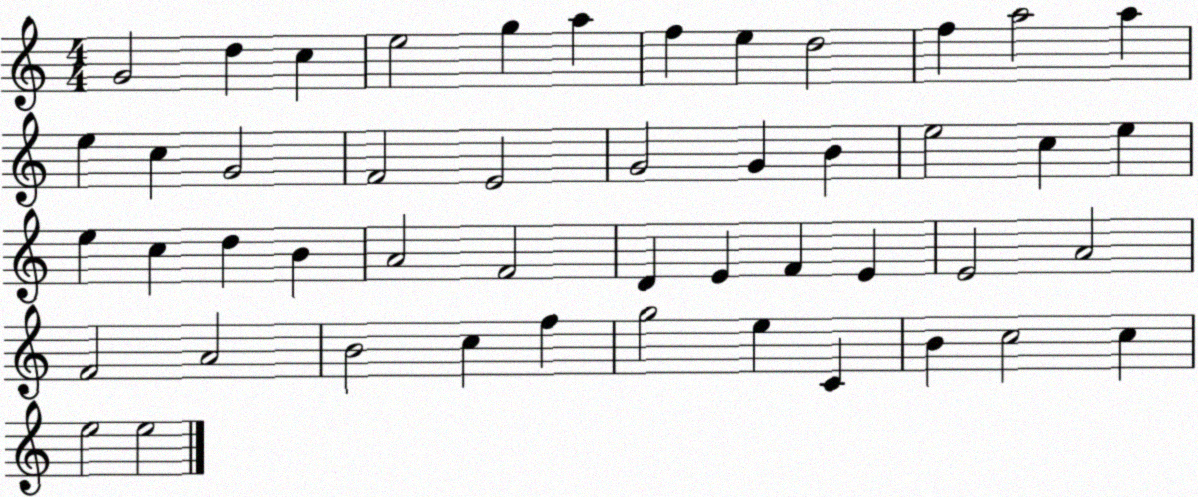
X:1
T:
M:4/4
L:1/8
K:C
G4 d2 c2 | e4 g2 a2 | f2 e2 d4 | f2 a4 a2 |
e2 c2 G4 | F4 E4 | G4 G2 B2 | e4 c2 e2 |
e2 c2 d2 B2 | A4 F4 | D2 E2 F2 E2 | E4 A4 |
F4 A4 | B4 c2 f2 | g4 e2 C2 | B2 c4 c2 |
e4 e4 |]